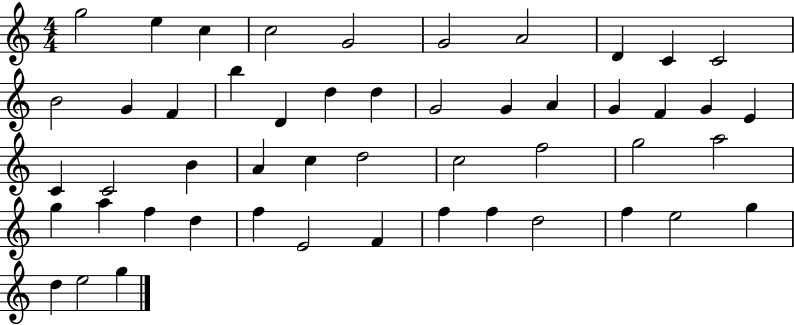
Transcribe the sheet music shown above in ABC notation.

X:1
T:
M:4/4
L:1/8
K:C
g4 e2 c2 | c4 G4 | G4 A4 | D2 C2 C4 |
B4 G2 F2 | b2 D2 d2 d2 | G4 G2 A2 | G2 F2 G2 E2 |
C2 C4 B2 | A2 c2 d4 | c4 f4 | g4 a4 |
g2 a2 f2 d2 | f2 E4 F2 | f2 f2 d4 | f2 e4 g2 |
d2 e4 g2 |]